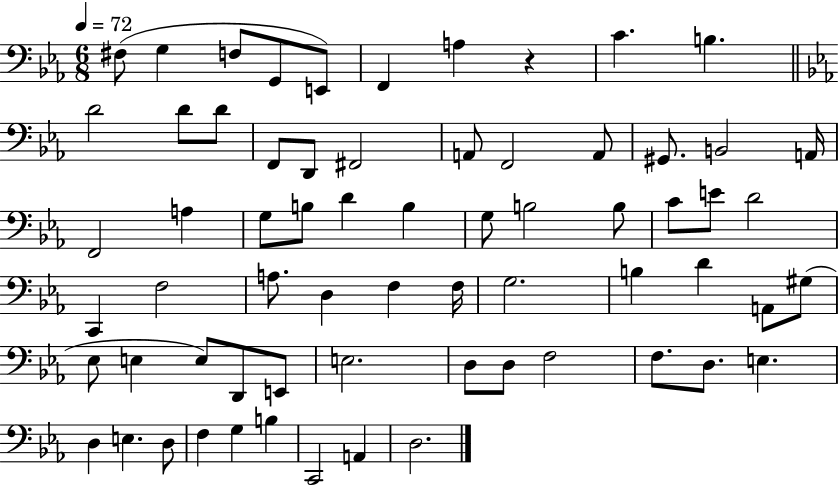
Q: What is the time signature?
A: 6/8